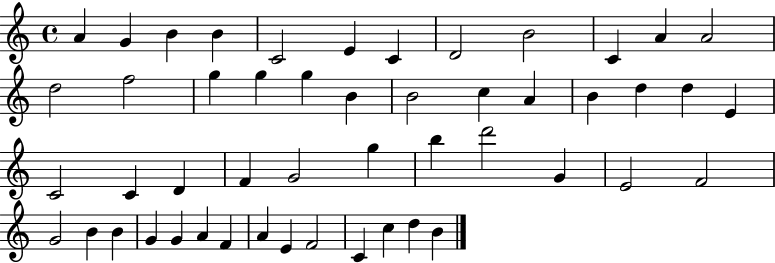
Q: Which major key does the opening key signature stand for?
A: C major